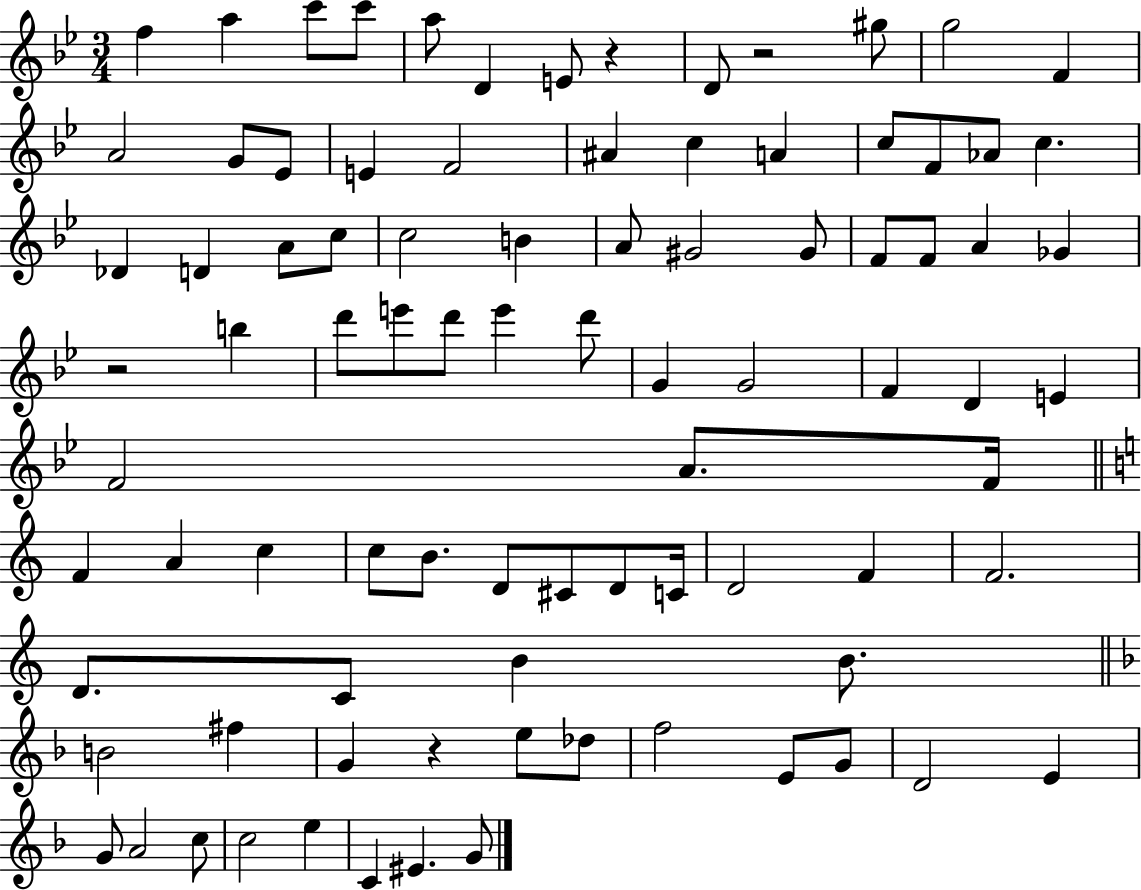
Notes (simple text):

F5/q A5/q C6/e C6/e A5/e D4/q E4/e R/q D4/e R/h G#5/e G5/h F4/q A4/h G4/e Eb4/e E4/q F4/h A#4/q C5/q A4/q C5/e F4/e Ab4/e C5/q. Db4/q D4/q A4/e C5/e C5/h B4/q A4/e G#4/h G#4/e F4/e F4/e A4/q Gb4/q R/h B5/q D6/e E6/e D6/e E6/q D6/e G4/q G4/h F4/q D4/q E4/q F4/h A4/e. F4/s F4/q A4/q C5/q C5/e B4/e. D4/e C#4/e D4/e C4/s D4/h F4/q F4/h. D4/e. C4/e B4/q B4/e. B4/h F#5/q G4/q R/q E5/e Db5/e F5/h E4/e G4/e D4/h E4/q G4/e A4/h C5/e C5/h E5/q C4/q E#4/q. G4/e